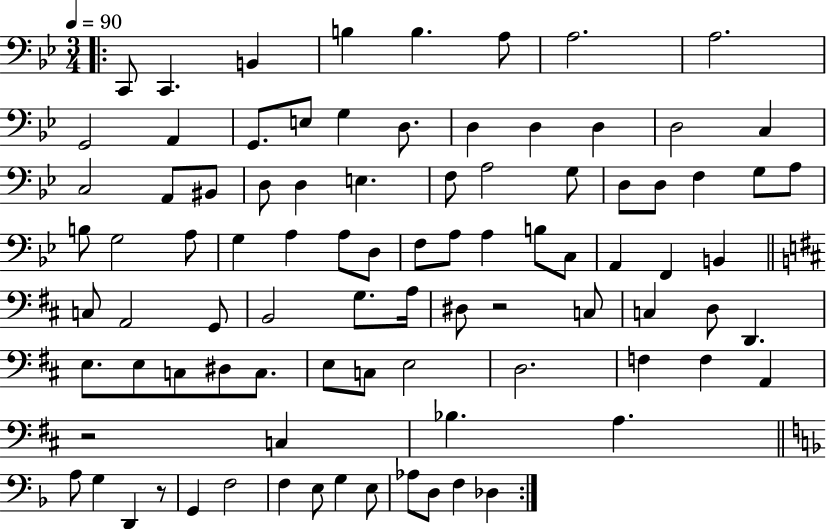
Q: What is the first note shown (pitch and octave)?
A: C2